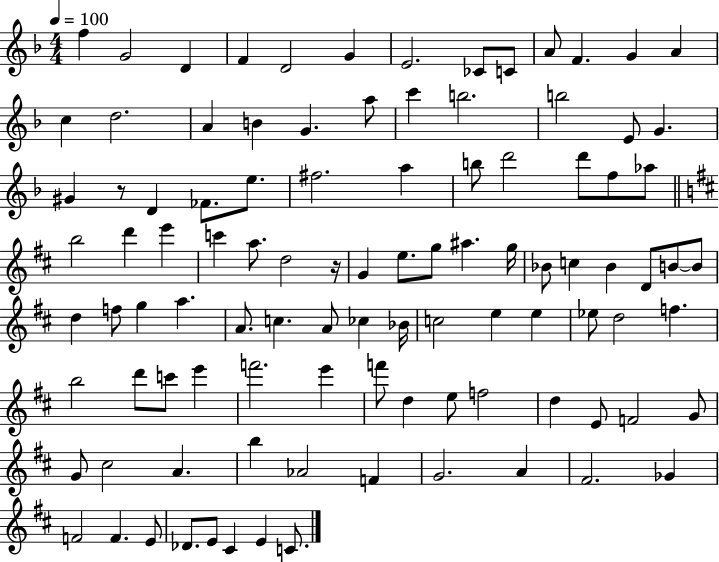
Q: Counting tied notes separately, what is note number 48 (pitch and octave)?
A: C5